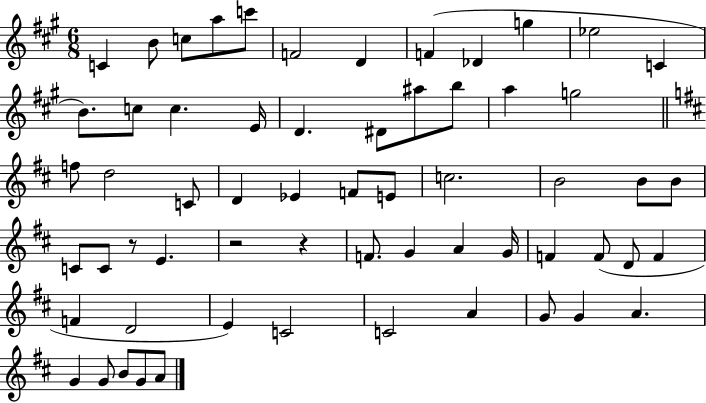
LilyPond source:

{
  \clef treble
  \numericTimeSignature
  \time 6/8
  \key a \major
  c'4 b'8 c''8 a''8 c'''8 | f'2 d'4 | f'4( des'4 g''4 | ees''2 c'4 | \break b'8.) c''8 c''4. e'16 | d'4. dis'8 ais''8 b''8 | a''4 g''2 | \bar "||" \break \key d \major f''8 d''2 c'8 | d'4 ees'4 f'8 e'8 | c''2. | b'2 b'8 b'8 | \break c'8 c'8 r8 e'4. | r2 r4 | f'8. g'4 a'4 g'16 | f'4 f'8( d'8 f'4 | \break f'4 d'2 | e'4) c'2 | c'2 a'4 | g'8 g'4 a'4. | \break g'4 g'8 b'8 g'8 a'8 | \bar "|."
}